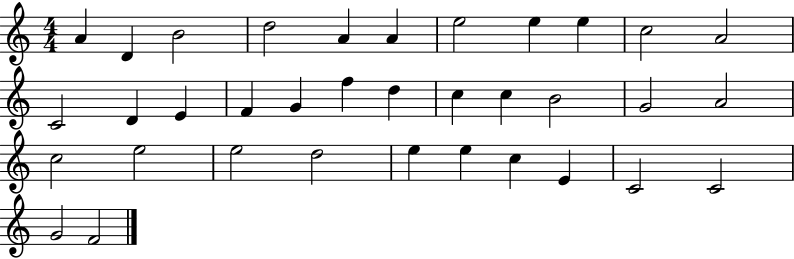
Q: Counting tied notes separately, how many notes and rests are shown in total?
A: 35